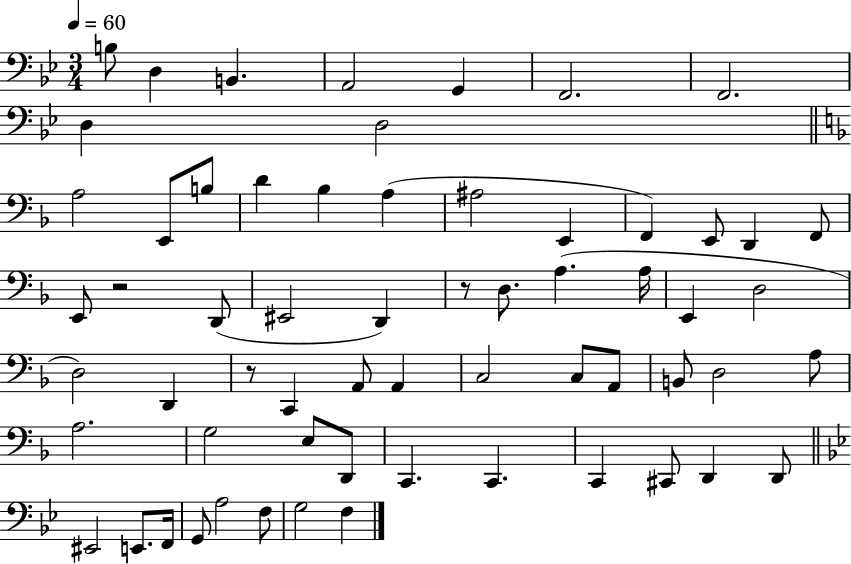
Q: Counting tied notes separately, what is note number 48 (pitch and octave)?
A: C2